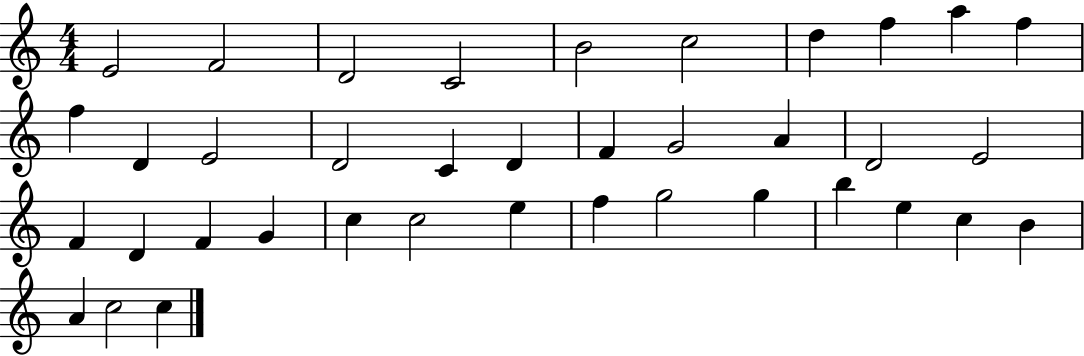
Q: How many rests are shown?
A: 0